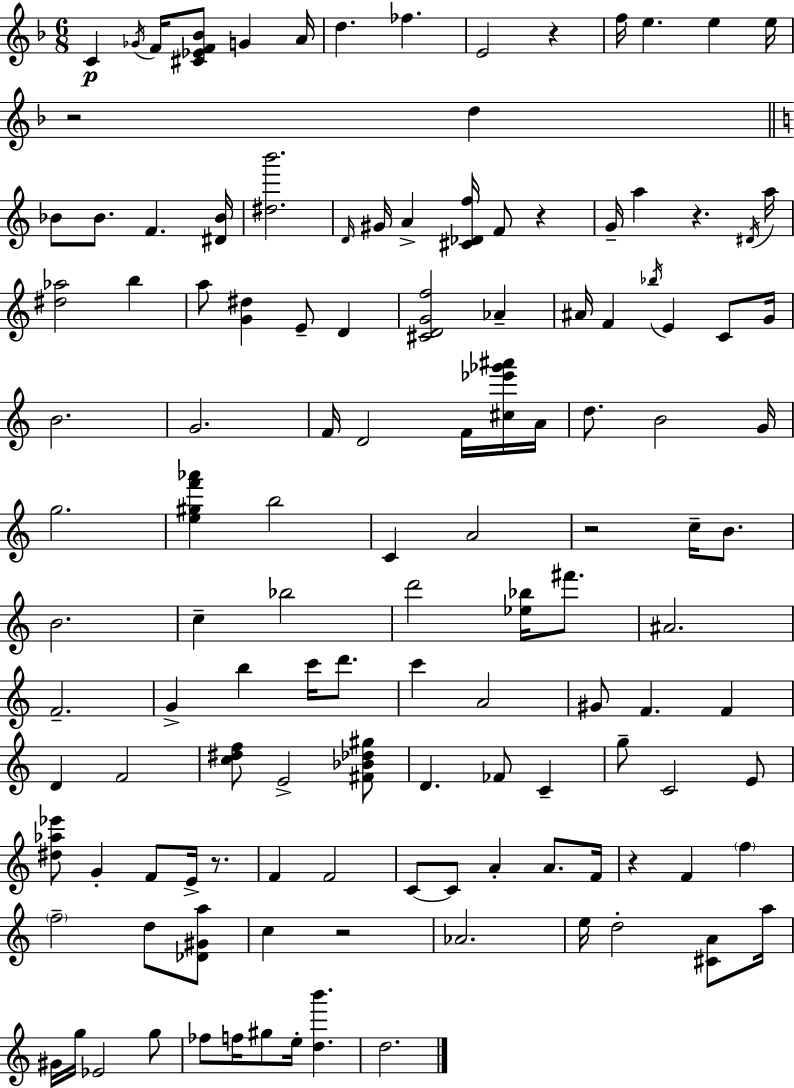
{
  \clef treble
  \numericTimeSignature
  \time 6/8
  \key d \minor
  c'4\p \acciaccatura { ges'16 } f'16 <cis' ees' f' bes'>8 g'4 a'16 | d''4. fes''4. | e'2 r4 | f''16 e''4. e''4 e''16 | \break r2 d''4 | \bar "||" \break \key c \major bes'8 bes'8. f'4. <dis' bes'>16 | <dis'' b'''>2. | \grace { d'16 } gis'16 a'4-> <cis' des' f''>16 f'8 r4 | g'16-- a''4 r4. \acciaccatura { dis'16 } a''16 | \break <dis'' aes''>2 b''4 | a''8 <g' dis''>4 e'8-- d'4 | <cis' d' g' f''>2 aes'4-- | ais'16 f'4 \acciaccatura { bes''16 } e'4 c'8 g'16 | \break b'2. | g'2. | f'16 d'2 f'16 <cis'' ees''' ges''' ais'''>16 a'16 | d''8. b'2 g'16 | \break g''2. | <e'' gis'' f''' aes'''>4 b''2 | c'4 a'2 | r2 c''16-- b'8. | \break b'2. | c''4-- bes''2 | d'''2 <ees'' bes''>16 fis'''8. | ais'2. | \break f'2.-- | g'4-> b''4 c'''16 d'''8. | c'''4 a'2 | gis'8 f'4. f'4 | \break d'4 f'2 | <c'' dis'' f''>8 e'2-> <fis' bes' des'' gis''>8 | d'4. fes'8 c'4-- | g''8-- c'2 e'8 | \break <dis'' aes'' ees'''>8 g'4-. f'8 e'16-> r8. | f'4 f'2 | c'8~ c'8 a'4-. a'8. f'16 | r4 f'4 \parenthesize f''4 | \break \parenthesize f''2-- d''8 <des' gis' a''>8 | c''4 r2 | aes'2. | e''16 d''2-. <cis' a'>8 a''16 | \break gis'16 g''16 ees'2 g''8 | fes''8 f''16 gis''8 e''16-. <d'' b'''>4. | d''2. | \bar "|."
}